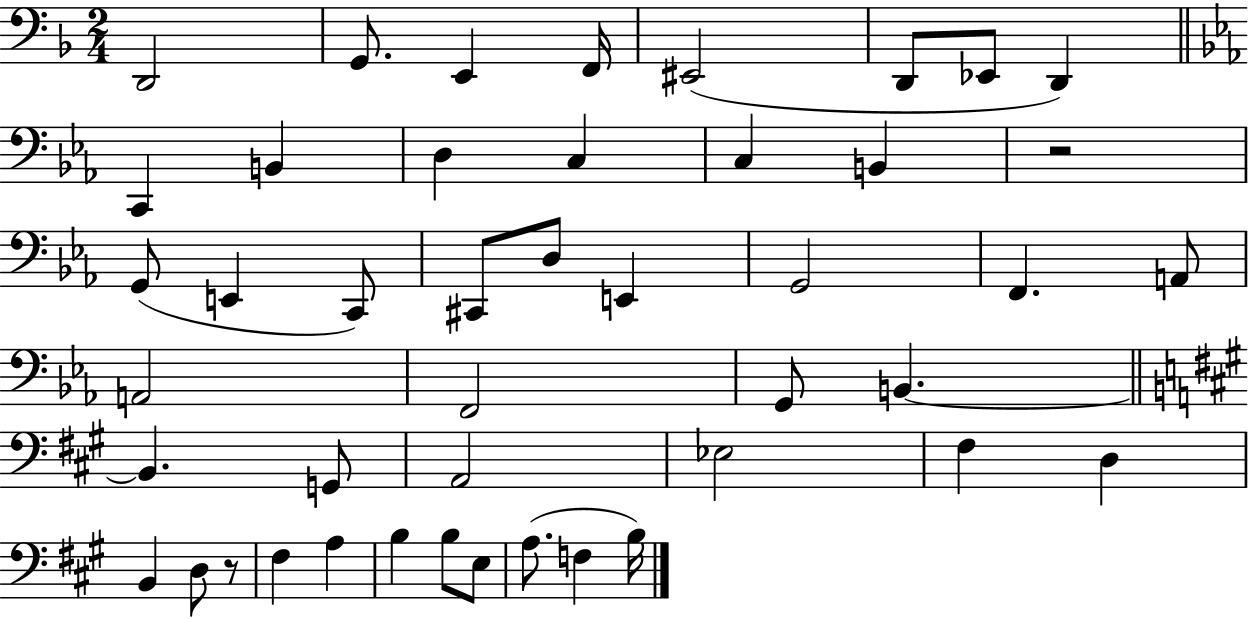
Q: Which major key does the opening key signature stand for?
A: F major